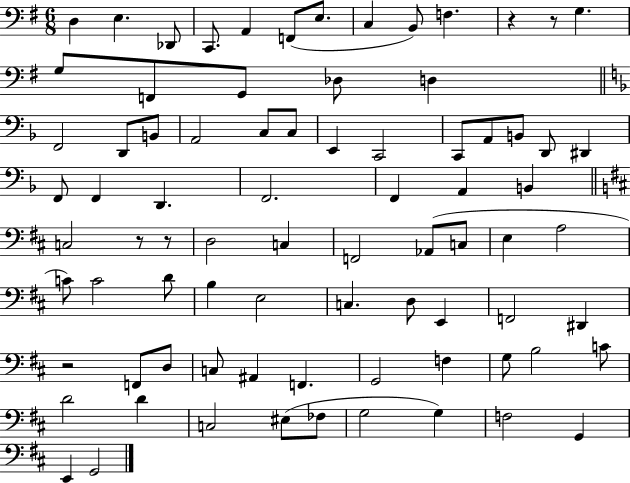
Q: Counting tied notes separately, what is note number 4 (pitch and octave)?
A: C2